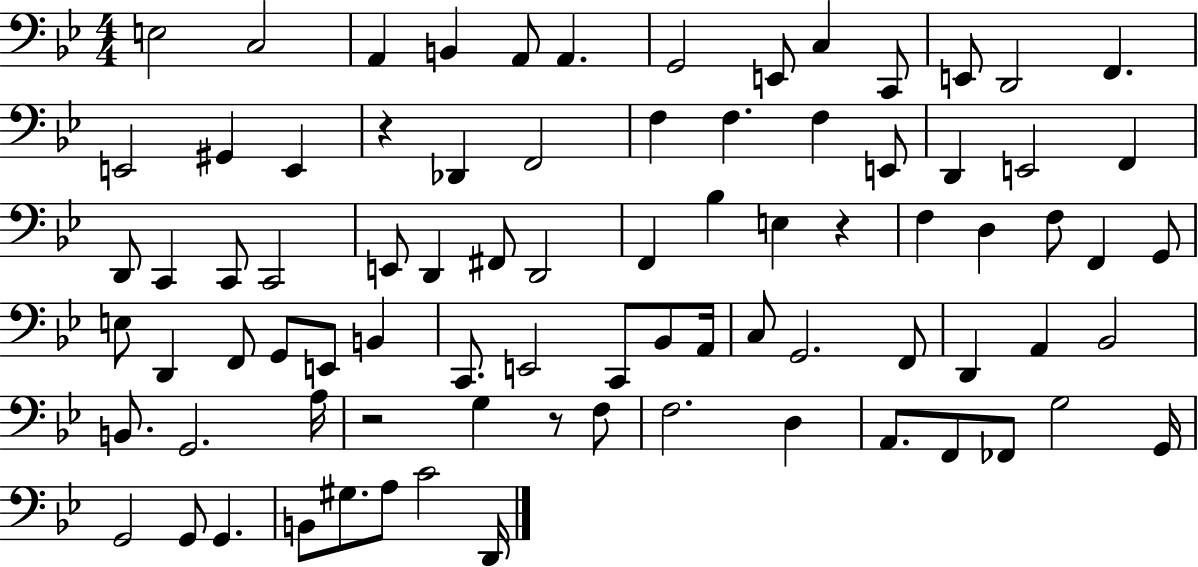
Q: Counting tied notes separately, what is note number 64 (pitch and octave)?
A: F3